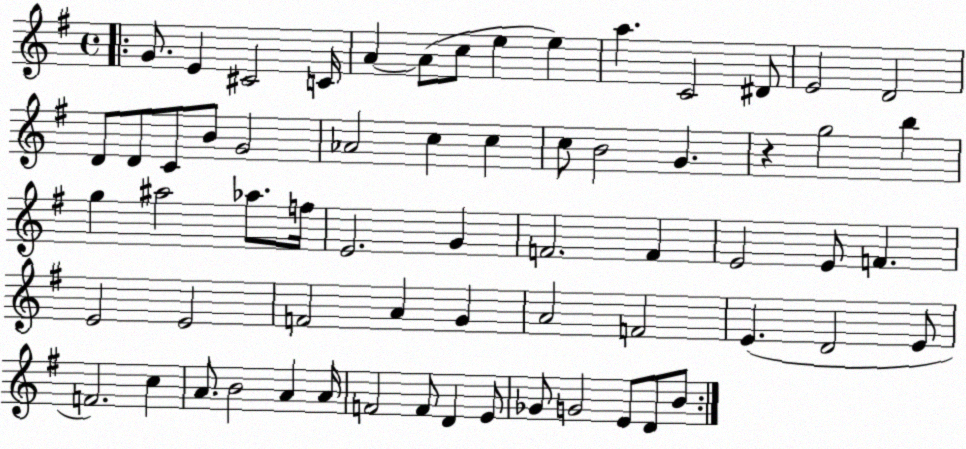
X:1
T:
M:C
L:1/8
K:G
|: G3/2 E2 ^C4 =C/2 | A2- (A c e2 e2) | a3 C4 ^D | E4 D4 |
D D C B G4 | _A4 c2 c2 | c B4 G3 | z2 g4 b2 |
g2 ^a4 _a3/2 =f/2 | E6 G2 | =F6 =F2 | E4 E =F3 |
E4 E4 | =F4 A2 G2 | A4 =F4 | (E3 D4 E |
=F6) c2 | A3/2 B4 A2 A/2 | =F4 =F D2 E | _G =G4 E D B :|